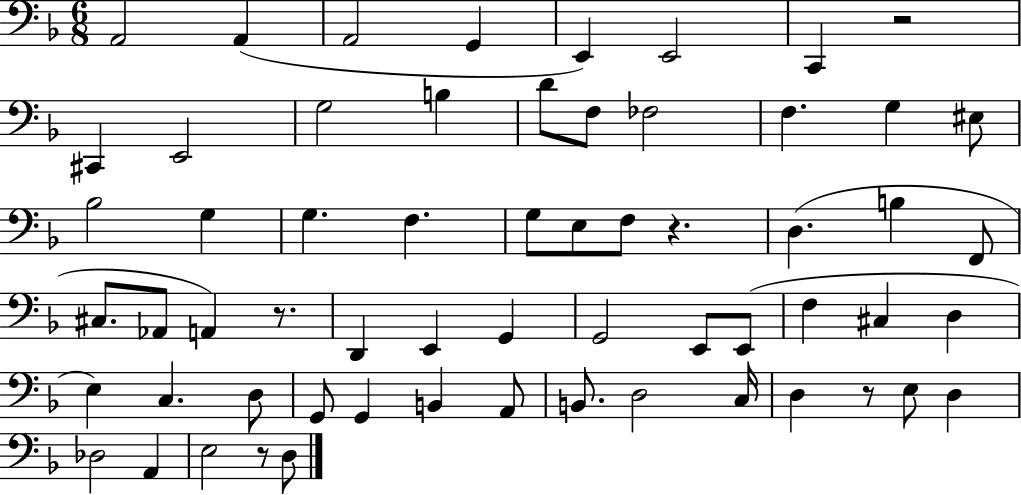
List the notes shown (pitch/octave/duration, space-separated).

A2/h A2/q A2/h G2/q E2/q E2/h C2/q R/h C#2/q E2/h G3/h B3/q D4/e F3/e Fb3/h F3/q. G3/q E#3/e Bb3/h G3/q G3/q. F3/q. G3/e E3/e F3/e R/q. D3/q. B3/q F2/e C#3/e. Ab2/e A2/q R/e. D2/q E2/q G2/q G2/h E2/e E2/e F3/q C#3/q D3/q E3/q C3/q. D3/e G2/e G2/q B2/q A2/e B2/e. D3/h C3/s D3/q R/e E3/e D3/q Db3/h A2/q E3/h R/e D3/e